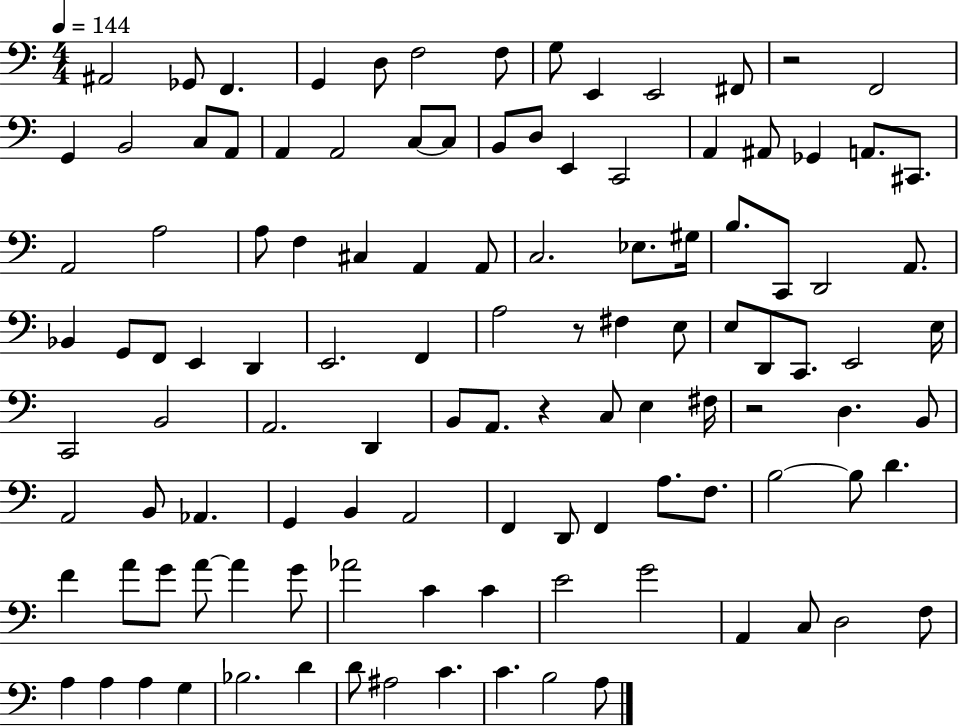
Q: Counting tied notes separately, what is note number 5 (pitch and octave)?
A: D3